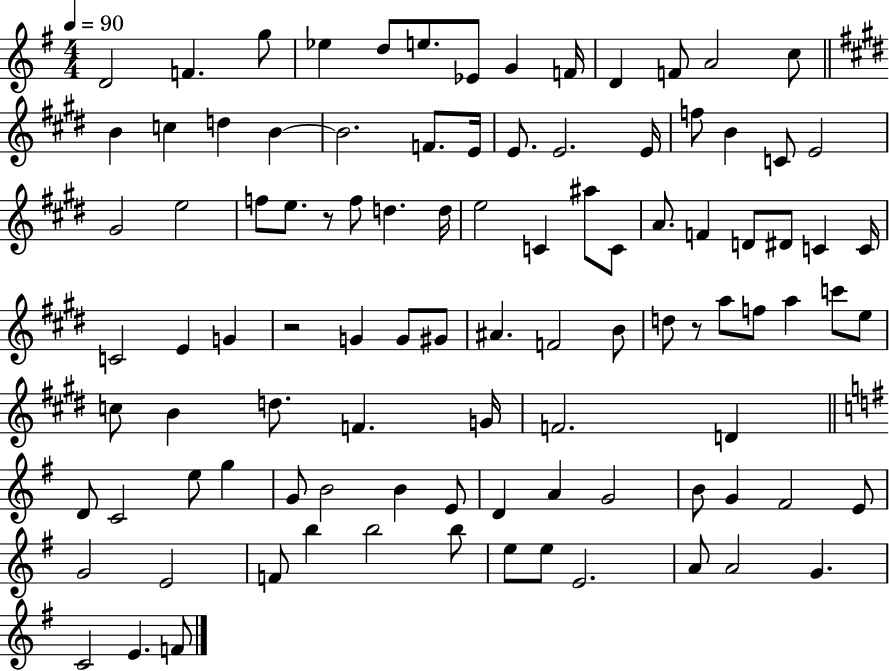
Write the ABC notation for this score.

X:1
T:
M:4/4
L:1/8
Q:1/4=90
K:G
D4 =F3 g | _e2 d =e3/2 _E G2 =F/2 | D2 =F A4 c ||
K:E
B2 =c2 =d2 B2- | B6 =F3/2 E/2 | E3/2 E6 E/2 | =f B2 =C E4 |
G4 e4 | =f e3/2 z =f =d3 =d/2 | e4 =C2 ^a =C | A3/2 =F2 =D ^D =C2 =C/2 |
=C4 E2 =G2 | z4 =G2 =G ^G | ^A3 =F4 B | =d z a =f a2 =c' e |
=c B2 =d3/2 =F3 =G/2 | =F6 =D2 ||
K:G
D C4 e g2 | G B4 B2 E | D2 A2 G4 | B G2 F4 E |
G4 E4 | =F b2 b4 b | e e E6 | A A4 G3 |
C4 E3 =F |]